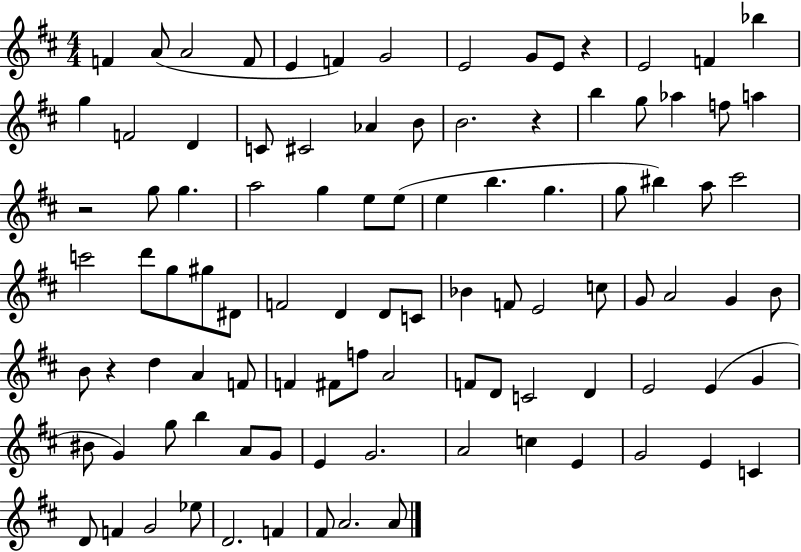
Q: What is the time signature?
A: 4/4